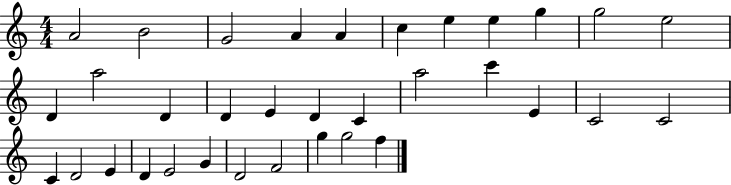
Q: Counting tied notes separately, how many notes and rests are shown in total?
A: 34